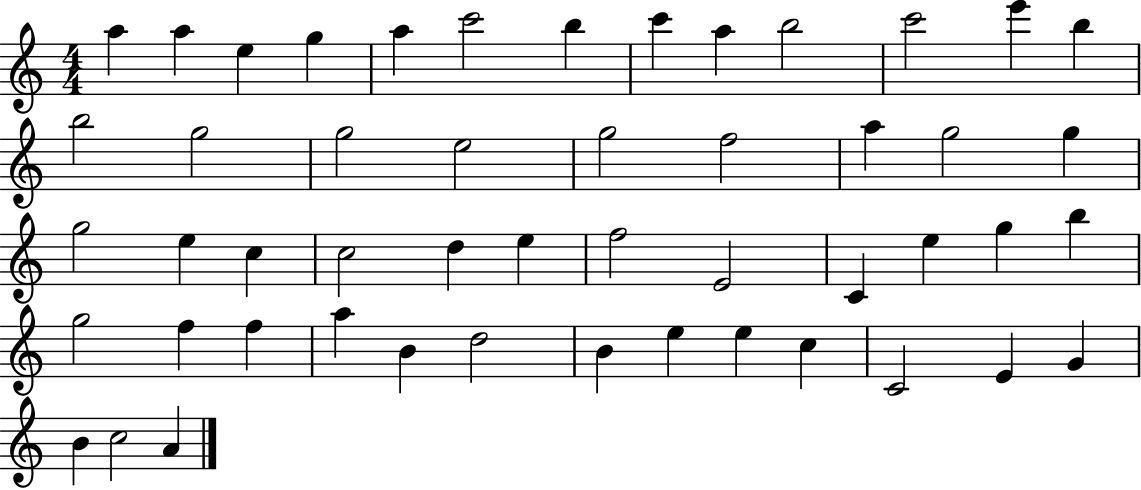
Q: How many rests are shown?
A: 0